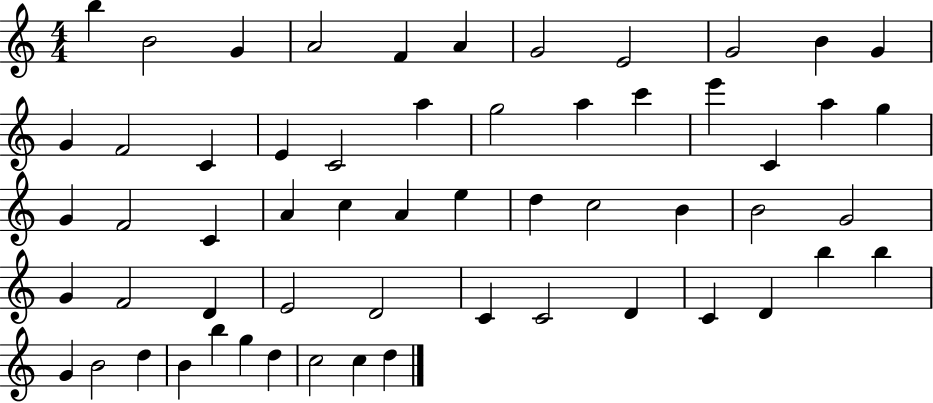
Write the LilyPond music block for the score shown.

{
  \clef treble
  \numericTimeSignature
  \time 4/4
  \key c \major
  b''4 b'2 g'4 | a'2 f'4 a'4 | g'2 e'2 | g'2 b'4 g'4 | \break g'4 f'2 c'4 | e'4 c'2 a''4 | g''2 a''4 c'''4 | e'''4 c'4 a''4 g''4 | \break g'4 f'2 c'4 | a'4 c''4 a'4 e''4 | d''4 c''2 b'4 | b'2 g'2 | \break g'4 f'2 d'4 | e'2 d'2 | c'4 c'2 d'4 | c'4 d'4 b''4 b''4 | \break g'4 b'2 d''4 | b'4 b''4 g''4 d''4 | c''2 c''4 d''4 | \bar "|."
}